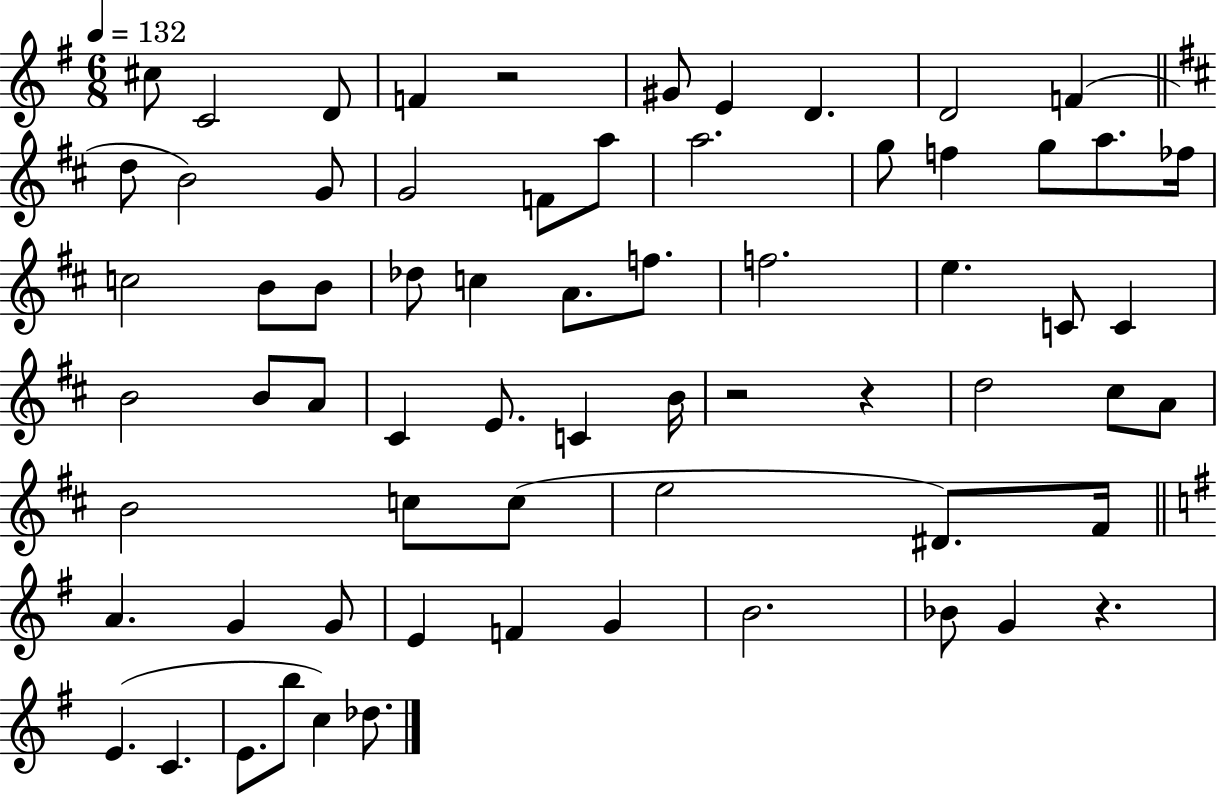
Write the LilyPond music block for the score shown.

{
  \clef treble
  \numericTimeSignature
  \time 6/8
  \key g \major
  \tempo 4 = 132
  cis''8 c'2 d'8 | f'4 r2 | gis'8 e'4 d'4. | d'2 f'4( | \break \bar "||" \break \key d \major d''8 b'2) g'8 | g'2 f'8 a''8 | a''2. | g''8 f''4 g''8 a''8. fes''16 | \break c''2 b'8 b'8 | des''8 c''4 a'8. f''8. | f''2. | e''4. c'8 c'4 | \break b'2 b'8 a'8 | cis'4 e'8. c'4 b'16 | r2 r4 | d''2 cis''8 a'8 | \break b'2 c''8 c''8( | e''2 dis'8.) fis'16 | \bar "||" \break \key g \major a'4. g'4 g'8 | e'4 f'4 g'4 | b'2. | bes'8 g'4 r4. | \break e'4.( c'4. | e'8. b''8 c''4) des''8. | \bar "|."
}